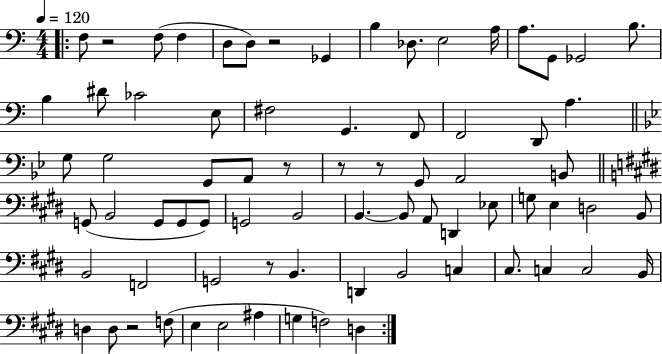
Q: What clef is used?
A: bass